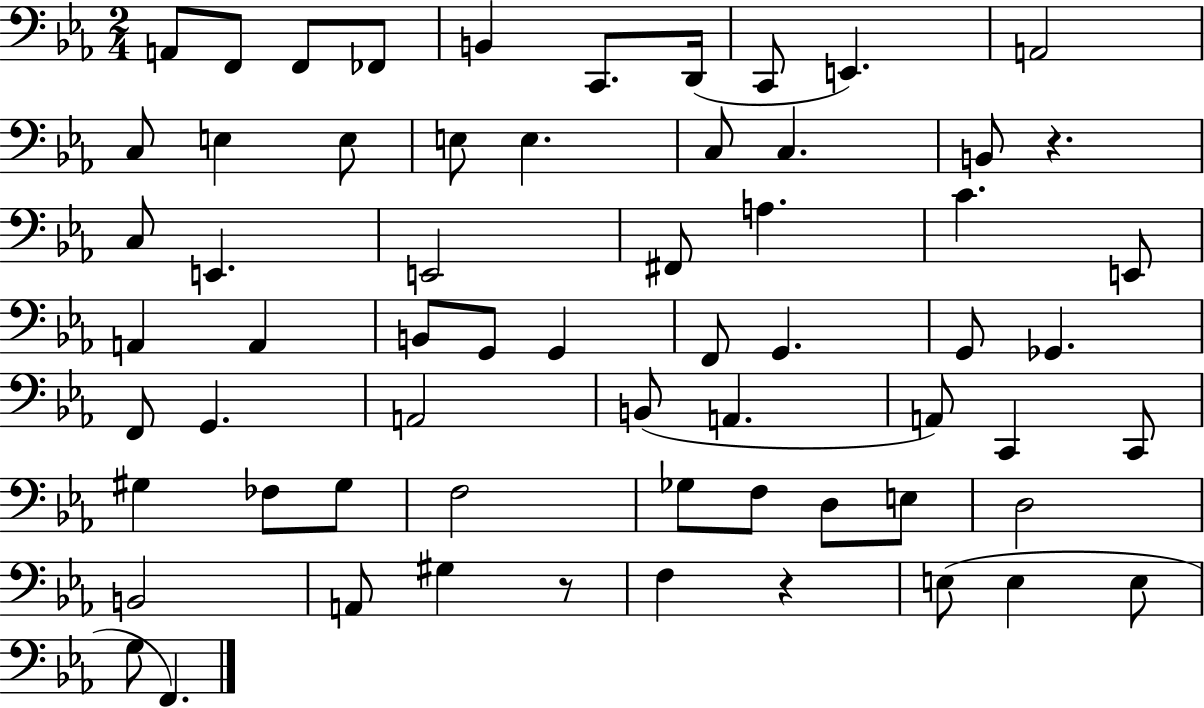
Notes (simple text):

A2/e F2/e F2/e Fb2/e B2/q C2/e. D2/s C2/e E2/q. A2/h C3/e E3/q E3/e E3/e E3/q. C3/e C3/q. B2/e R/q. C3/e E2/q. E2/h F#2/e A3/q. C4/q. E2/e A2/q A2/q B2/e G2/e G2/q F2/e G2/q. G2/e Gb2/q. F2/e G2/q. A2/h B2/e A2/q. A2/e C2/q C2/e G#3/q Fb3/e G#3/e F3/h Gb3/e F3/e D3/e E3/e D3/h B2/h A2/e G#3/q R/e F3/q R/q E3/e E3/q E3/e G3/e F2/q.